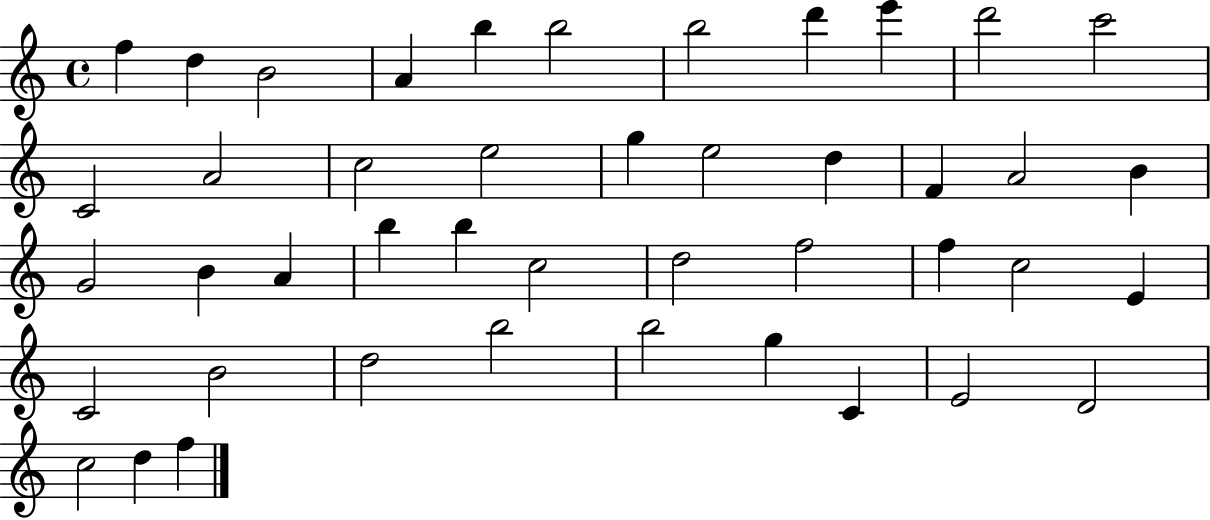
F5/q D5/q B4/h A4/q B5/q B5/h B5/h D6/q E6/q D6/h C6/h C4/h A4/h C5/h E5/h G5/q E5/h D5/q F4/q A4/h B4/q G4/h B4/q A4/q B5/q B5/q C5/h D5/h F5/h F5/q C5/h E4/q C4/h B4/h D5/h B5/h B5/h G5/q C4/q E4/h D4/h C5/h D5/q F5/q